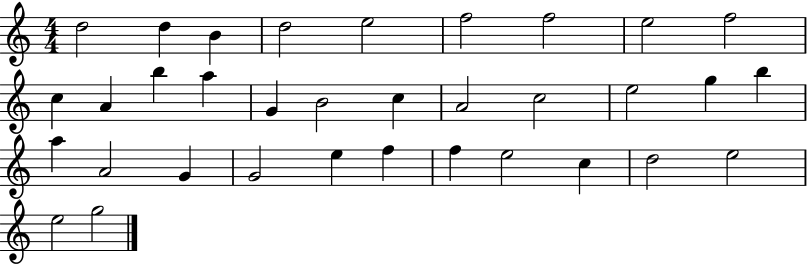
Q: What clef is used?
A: treble